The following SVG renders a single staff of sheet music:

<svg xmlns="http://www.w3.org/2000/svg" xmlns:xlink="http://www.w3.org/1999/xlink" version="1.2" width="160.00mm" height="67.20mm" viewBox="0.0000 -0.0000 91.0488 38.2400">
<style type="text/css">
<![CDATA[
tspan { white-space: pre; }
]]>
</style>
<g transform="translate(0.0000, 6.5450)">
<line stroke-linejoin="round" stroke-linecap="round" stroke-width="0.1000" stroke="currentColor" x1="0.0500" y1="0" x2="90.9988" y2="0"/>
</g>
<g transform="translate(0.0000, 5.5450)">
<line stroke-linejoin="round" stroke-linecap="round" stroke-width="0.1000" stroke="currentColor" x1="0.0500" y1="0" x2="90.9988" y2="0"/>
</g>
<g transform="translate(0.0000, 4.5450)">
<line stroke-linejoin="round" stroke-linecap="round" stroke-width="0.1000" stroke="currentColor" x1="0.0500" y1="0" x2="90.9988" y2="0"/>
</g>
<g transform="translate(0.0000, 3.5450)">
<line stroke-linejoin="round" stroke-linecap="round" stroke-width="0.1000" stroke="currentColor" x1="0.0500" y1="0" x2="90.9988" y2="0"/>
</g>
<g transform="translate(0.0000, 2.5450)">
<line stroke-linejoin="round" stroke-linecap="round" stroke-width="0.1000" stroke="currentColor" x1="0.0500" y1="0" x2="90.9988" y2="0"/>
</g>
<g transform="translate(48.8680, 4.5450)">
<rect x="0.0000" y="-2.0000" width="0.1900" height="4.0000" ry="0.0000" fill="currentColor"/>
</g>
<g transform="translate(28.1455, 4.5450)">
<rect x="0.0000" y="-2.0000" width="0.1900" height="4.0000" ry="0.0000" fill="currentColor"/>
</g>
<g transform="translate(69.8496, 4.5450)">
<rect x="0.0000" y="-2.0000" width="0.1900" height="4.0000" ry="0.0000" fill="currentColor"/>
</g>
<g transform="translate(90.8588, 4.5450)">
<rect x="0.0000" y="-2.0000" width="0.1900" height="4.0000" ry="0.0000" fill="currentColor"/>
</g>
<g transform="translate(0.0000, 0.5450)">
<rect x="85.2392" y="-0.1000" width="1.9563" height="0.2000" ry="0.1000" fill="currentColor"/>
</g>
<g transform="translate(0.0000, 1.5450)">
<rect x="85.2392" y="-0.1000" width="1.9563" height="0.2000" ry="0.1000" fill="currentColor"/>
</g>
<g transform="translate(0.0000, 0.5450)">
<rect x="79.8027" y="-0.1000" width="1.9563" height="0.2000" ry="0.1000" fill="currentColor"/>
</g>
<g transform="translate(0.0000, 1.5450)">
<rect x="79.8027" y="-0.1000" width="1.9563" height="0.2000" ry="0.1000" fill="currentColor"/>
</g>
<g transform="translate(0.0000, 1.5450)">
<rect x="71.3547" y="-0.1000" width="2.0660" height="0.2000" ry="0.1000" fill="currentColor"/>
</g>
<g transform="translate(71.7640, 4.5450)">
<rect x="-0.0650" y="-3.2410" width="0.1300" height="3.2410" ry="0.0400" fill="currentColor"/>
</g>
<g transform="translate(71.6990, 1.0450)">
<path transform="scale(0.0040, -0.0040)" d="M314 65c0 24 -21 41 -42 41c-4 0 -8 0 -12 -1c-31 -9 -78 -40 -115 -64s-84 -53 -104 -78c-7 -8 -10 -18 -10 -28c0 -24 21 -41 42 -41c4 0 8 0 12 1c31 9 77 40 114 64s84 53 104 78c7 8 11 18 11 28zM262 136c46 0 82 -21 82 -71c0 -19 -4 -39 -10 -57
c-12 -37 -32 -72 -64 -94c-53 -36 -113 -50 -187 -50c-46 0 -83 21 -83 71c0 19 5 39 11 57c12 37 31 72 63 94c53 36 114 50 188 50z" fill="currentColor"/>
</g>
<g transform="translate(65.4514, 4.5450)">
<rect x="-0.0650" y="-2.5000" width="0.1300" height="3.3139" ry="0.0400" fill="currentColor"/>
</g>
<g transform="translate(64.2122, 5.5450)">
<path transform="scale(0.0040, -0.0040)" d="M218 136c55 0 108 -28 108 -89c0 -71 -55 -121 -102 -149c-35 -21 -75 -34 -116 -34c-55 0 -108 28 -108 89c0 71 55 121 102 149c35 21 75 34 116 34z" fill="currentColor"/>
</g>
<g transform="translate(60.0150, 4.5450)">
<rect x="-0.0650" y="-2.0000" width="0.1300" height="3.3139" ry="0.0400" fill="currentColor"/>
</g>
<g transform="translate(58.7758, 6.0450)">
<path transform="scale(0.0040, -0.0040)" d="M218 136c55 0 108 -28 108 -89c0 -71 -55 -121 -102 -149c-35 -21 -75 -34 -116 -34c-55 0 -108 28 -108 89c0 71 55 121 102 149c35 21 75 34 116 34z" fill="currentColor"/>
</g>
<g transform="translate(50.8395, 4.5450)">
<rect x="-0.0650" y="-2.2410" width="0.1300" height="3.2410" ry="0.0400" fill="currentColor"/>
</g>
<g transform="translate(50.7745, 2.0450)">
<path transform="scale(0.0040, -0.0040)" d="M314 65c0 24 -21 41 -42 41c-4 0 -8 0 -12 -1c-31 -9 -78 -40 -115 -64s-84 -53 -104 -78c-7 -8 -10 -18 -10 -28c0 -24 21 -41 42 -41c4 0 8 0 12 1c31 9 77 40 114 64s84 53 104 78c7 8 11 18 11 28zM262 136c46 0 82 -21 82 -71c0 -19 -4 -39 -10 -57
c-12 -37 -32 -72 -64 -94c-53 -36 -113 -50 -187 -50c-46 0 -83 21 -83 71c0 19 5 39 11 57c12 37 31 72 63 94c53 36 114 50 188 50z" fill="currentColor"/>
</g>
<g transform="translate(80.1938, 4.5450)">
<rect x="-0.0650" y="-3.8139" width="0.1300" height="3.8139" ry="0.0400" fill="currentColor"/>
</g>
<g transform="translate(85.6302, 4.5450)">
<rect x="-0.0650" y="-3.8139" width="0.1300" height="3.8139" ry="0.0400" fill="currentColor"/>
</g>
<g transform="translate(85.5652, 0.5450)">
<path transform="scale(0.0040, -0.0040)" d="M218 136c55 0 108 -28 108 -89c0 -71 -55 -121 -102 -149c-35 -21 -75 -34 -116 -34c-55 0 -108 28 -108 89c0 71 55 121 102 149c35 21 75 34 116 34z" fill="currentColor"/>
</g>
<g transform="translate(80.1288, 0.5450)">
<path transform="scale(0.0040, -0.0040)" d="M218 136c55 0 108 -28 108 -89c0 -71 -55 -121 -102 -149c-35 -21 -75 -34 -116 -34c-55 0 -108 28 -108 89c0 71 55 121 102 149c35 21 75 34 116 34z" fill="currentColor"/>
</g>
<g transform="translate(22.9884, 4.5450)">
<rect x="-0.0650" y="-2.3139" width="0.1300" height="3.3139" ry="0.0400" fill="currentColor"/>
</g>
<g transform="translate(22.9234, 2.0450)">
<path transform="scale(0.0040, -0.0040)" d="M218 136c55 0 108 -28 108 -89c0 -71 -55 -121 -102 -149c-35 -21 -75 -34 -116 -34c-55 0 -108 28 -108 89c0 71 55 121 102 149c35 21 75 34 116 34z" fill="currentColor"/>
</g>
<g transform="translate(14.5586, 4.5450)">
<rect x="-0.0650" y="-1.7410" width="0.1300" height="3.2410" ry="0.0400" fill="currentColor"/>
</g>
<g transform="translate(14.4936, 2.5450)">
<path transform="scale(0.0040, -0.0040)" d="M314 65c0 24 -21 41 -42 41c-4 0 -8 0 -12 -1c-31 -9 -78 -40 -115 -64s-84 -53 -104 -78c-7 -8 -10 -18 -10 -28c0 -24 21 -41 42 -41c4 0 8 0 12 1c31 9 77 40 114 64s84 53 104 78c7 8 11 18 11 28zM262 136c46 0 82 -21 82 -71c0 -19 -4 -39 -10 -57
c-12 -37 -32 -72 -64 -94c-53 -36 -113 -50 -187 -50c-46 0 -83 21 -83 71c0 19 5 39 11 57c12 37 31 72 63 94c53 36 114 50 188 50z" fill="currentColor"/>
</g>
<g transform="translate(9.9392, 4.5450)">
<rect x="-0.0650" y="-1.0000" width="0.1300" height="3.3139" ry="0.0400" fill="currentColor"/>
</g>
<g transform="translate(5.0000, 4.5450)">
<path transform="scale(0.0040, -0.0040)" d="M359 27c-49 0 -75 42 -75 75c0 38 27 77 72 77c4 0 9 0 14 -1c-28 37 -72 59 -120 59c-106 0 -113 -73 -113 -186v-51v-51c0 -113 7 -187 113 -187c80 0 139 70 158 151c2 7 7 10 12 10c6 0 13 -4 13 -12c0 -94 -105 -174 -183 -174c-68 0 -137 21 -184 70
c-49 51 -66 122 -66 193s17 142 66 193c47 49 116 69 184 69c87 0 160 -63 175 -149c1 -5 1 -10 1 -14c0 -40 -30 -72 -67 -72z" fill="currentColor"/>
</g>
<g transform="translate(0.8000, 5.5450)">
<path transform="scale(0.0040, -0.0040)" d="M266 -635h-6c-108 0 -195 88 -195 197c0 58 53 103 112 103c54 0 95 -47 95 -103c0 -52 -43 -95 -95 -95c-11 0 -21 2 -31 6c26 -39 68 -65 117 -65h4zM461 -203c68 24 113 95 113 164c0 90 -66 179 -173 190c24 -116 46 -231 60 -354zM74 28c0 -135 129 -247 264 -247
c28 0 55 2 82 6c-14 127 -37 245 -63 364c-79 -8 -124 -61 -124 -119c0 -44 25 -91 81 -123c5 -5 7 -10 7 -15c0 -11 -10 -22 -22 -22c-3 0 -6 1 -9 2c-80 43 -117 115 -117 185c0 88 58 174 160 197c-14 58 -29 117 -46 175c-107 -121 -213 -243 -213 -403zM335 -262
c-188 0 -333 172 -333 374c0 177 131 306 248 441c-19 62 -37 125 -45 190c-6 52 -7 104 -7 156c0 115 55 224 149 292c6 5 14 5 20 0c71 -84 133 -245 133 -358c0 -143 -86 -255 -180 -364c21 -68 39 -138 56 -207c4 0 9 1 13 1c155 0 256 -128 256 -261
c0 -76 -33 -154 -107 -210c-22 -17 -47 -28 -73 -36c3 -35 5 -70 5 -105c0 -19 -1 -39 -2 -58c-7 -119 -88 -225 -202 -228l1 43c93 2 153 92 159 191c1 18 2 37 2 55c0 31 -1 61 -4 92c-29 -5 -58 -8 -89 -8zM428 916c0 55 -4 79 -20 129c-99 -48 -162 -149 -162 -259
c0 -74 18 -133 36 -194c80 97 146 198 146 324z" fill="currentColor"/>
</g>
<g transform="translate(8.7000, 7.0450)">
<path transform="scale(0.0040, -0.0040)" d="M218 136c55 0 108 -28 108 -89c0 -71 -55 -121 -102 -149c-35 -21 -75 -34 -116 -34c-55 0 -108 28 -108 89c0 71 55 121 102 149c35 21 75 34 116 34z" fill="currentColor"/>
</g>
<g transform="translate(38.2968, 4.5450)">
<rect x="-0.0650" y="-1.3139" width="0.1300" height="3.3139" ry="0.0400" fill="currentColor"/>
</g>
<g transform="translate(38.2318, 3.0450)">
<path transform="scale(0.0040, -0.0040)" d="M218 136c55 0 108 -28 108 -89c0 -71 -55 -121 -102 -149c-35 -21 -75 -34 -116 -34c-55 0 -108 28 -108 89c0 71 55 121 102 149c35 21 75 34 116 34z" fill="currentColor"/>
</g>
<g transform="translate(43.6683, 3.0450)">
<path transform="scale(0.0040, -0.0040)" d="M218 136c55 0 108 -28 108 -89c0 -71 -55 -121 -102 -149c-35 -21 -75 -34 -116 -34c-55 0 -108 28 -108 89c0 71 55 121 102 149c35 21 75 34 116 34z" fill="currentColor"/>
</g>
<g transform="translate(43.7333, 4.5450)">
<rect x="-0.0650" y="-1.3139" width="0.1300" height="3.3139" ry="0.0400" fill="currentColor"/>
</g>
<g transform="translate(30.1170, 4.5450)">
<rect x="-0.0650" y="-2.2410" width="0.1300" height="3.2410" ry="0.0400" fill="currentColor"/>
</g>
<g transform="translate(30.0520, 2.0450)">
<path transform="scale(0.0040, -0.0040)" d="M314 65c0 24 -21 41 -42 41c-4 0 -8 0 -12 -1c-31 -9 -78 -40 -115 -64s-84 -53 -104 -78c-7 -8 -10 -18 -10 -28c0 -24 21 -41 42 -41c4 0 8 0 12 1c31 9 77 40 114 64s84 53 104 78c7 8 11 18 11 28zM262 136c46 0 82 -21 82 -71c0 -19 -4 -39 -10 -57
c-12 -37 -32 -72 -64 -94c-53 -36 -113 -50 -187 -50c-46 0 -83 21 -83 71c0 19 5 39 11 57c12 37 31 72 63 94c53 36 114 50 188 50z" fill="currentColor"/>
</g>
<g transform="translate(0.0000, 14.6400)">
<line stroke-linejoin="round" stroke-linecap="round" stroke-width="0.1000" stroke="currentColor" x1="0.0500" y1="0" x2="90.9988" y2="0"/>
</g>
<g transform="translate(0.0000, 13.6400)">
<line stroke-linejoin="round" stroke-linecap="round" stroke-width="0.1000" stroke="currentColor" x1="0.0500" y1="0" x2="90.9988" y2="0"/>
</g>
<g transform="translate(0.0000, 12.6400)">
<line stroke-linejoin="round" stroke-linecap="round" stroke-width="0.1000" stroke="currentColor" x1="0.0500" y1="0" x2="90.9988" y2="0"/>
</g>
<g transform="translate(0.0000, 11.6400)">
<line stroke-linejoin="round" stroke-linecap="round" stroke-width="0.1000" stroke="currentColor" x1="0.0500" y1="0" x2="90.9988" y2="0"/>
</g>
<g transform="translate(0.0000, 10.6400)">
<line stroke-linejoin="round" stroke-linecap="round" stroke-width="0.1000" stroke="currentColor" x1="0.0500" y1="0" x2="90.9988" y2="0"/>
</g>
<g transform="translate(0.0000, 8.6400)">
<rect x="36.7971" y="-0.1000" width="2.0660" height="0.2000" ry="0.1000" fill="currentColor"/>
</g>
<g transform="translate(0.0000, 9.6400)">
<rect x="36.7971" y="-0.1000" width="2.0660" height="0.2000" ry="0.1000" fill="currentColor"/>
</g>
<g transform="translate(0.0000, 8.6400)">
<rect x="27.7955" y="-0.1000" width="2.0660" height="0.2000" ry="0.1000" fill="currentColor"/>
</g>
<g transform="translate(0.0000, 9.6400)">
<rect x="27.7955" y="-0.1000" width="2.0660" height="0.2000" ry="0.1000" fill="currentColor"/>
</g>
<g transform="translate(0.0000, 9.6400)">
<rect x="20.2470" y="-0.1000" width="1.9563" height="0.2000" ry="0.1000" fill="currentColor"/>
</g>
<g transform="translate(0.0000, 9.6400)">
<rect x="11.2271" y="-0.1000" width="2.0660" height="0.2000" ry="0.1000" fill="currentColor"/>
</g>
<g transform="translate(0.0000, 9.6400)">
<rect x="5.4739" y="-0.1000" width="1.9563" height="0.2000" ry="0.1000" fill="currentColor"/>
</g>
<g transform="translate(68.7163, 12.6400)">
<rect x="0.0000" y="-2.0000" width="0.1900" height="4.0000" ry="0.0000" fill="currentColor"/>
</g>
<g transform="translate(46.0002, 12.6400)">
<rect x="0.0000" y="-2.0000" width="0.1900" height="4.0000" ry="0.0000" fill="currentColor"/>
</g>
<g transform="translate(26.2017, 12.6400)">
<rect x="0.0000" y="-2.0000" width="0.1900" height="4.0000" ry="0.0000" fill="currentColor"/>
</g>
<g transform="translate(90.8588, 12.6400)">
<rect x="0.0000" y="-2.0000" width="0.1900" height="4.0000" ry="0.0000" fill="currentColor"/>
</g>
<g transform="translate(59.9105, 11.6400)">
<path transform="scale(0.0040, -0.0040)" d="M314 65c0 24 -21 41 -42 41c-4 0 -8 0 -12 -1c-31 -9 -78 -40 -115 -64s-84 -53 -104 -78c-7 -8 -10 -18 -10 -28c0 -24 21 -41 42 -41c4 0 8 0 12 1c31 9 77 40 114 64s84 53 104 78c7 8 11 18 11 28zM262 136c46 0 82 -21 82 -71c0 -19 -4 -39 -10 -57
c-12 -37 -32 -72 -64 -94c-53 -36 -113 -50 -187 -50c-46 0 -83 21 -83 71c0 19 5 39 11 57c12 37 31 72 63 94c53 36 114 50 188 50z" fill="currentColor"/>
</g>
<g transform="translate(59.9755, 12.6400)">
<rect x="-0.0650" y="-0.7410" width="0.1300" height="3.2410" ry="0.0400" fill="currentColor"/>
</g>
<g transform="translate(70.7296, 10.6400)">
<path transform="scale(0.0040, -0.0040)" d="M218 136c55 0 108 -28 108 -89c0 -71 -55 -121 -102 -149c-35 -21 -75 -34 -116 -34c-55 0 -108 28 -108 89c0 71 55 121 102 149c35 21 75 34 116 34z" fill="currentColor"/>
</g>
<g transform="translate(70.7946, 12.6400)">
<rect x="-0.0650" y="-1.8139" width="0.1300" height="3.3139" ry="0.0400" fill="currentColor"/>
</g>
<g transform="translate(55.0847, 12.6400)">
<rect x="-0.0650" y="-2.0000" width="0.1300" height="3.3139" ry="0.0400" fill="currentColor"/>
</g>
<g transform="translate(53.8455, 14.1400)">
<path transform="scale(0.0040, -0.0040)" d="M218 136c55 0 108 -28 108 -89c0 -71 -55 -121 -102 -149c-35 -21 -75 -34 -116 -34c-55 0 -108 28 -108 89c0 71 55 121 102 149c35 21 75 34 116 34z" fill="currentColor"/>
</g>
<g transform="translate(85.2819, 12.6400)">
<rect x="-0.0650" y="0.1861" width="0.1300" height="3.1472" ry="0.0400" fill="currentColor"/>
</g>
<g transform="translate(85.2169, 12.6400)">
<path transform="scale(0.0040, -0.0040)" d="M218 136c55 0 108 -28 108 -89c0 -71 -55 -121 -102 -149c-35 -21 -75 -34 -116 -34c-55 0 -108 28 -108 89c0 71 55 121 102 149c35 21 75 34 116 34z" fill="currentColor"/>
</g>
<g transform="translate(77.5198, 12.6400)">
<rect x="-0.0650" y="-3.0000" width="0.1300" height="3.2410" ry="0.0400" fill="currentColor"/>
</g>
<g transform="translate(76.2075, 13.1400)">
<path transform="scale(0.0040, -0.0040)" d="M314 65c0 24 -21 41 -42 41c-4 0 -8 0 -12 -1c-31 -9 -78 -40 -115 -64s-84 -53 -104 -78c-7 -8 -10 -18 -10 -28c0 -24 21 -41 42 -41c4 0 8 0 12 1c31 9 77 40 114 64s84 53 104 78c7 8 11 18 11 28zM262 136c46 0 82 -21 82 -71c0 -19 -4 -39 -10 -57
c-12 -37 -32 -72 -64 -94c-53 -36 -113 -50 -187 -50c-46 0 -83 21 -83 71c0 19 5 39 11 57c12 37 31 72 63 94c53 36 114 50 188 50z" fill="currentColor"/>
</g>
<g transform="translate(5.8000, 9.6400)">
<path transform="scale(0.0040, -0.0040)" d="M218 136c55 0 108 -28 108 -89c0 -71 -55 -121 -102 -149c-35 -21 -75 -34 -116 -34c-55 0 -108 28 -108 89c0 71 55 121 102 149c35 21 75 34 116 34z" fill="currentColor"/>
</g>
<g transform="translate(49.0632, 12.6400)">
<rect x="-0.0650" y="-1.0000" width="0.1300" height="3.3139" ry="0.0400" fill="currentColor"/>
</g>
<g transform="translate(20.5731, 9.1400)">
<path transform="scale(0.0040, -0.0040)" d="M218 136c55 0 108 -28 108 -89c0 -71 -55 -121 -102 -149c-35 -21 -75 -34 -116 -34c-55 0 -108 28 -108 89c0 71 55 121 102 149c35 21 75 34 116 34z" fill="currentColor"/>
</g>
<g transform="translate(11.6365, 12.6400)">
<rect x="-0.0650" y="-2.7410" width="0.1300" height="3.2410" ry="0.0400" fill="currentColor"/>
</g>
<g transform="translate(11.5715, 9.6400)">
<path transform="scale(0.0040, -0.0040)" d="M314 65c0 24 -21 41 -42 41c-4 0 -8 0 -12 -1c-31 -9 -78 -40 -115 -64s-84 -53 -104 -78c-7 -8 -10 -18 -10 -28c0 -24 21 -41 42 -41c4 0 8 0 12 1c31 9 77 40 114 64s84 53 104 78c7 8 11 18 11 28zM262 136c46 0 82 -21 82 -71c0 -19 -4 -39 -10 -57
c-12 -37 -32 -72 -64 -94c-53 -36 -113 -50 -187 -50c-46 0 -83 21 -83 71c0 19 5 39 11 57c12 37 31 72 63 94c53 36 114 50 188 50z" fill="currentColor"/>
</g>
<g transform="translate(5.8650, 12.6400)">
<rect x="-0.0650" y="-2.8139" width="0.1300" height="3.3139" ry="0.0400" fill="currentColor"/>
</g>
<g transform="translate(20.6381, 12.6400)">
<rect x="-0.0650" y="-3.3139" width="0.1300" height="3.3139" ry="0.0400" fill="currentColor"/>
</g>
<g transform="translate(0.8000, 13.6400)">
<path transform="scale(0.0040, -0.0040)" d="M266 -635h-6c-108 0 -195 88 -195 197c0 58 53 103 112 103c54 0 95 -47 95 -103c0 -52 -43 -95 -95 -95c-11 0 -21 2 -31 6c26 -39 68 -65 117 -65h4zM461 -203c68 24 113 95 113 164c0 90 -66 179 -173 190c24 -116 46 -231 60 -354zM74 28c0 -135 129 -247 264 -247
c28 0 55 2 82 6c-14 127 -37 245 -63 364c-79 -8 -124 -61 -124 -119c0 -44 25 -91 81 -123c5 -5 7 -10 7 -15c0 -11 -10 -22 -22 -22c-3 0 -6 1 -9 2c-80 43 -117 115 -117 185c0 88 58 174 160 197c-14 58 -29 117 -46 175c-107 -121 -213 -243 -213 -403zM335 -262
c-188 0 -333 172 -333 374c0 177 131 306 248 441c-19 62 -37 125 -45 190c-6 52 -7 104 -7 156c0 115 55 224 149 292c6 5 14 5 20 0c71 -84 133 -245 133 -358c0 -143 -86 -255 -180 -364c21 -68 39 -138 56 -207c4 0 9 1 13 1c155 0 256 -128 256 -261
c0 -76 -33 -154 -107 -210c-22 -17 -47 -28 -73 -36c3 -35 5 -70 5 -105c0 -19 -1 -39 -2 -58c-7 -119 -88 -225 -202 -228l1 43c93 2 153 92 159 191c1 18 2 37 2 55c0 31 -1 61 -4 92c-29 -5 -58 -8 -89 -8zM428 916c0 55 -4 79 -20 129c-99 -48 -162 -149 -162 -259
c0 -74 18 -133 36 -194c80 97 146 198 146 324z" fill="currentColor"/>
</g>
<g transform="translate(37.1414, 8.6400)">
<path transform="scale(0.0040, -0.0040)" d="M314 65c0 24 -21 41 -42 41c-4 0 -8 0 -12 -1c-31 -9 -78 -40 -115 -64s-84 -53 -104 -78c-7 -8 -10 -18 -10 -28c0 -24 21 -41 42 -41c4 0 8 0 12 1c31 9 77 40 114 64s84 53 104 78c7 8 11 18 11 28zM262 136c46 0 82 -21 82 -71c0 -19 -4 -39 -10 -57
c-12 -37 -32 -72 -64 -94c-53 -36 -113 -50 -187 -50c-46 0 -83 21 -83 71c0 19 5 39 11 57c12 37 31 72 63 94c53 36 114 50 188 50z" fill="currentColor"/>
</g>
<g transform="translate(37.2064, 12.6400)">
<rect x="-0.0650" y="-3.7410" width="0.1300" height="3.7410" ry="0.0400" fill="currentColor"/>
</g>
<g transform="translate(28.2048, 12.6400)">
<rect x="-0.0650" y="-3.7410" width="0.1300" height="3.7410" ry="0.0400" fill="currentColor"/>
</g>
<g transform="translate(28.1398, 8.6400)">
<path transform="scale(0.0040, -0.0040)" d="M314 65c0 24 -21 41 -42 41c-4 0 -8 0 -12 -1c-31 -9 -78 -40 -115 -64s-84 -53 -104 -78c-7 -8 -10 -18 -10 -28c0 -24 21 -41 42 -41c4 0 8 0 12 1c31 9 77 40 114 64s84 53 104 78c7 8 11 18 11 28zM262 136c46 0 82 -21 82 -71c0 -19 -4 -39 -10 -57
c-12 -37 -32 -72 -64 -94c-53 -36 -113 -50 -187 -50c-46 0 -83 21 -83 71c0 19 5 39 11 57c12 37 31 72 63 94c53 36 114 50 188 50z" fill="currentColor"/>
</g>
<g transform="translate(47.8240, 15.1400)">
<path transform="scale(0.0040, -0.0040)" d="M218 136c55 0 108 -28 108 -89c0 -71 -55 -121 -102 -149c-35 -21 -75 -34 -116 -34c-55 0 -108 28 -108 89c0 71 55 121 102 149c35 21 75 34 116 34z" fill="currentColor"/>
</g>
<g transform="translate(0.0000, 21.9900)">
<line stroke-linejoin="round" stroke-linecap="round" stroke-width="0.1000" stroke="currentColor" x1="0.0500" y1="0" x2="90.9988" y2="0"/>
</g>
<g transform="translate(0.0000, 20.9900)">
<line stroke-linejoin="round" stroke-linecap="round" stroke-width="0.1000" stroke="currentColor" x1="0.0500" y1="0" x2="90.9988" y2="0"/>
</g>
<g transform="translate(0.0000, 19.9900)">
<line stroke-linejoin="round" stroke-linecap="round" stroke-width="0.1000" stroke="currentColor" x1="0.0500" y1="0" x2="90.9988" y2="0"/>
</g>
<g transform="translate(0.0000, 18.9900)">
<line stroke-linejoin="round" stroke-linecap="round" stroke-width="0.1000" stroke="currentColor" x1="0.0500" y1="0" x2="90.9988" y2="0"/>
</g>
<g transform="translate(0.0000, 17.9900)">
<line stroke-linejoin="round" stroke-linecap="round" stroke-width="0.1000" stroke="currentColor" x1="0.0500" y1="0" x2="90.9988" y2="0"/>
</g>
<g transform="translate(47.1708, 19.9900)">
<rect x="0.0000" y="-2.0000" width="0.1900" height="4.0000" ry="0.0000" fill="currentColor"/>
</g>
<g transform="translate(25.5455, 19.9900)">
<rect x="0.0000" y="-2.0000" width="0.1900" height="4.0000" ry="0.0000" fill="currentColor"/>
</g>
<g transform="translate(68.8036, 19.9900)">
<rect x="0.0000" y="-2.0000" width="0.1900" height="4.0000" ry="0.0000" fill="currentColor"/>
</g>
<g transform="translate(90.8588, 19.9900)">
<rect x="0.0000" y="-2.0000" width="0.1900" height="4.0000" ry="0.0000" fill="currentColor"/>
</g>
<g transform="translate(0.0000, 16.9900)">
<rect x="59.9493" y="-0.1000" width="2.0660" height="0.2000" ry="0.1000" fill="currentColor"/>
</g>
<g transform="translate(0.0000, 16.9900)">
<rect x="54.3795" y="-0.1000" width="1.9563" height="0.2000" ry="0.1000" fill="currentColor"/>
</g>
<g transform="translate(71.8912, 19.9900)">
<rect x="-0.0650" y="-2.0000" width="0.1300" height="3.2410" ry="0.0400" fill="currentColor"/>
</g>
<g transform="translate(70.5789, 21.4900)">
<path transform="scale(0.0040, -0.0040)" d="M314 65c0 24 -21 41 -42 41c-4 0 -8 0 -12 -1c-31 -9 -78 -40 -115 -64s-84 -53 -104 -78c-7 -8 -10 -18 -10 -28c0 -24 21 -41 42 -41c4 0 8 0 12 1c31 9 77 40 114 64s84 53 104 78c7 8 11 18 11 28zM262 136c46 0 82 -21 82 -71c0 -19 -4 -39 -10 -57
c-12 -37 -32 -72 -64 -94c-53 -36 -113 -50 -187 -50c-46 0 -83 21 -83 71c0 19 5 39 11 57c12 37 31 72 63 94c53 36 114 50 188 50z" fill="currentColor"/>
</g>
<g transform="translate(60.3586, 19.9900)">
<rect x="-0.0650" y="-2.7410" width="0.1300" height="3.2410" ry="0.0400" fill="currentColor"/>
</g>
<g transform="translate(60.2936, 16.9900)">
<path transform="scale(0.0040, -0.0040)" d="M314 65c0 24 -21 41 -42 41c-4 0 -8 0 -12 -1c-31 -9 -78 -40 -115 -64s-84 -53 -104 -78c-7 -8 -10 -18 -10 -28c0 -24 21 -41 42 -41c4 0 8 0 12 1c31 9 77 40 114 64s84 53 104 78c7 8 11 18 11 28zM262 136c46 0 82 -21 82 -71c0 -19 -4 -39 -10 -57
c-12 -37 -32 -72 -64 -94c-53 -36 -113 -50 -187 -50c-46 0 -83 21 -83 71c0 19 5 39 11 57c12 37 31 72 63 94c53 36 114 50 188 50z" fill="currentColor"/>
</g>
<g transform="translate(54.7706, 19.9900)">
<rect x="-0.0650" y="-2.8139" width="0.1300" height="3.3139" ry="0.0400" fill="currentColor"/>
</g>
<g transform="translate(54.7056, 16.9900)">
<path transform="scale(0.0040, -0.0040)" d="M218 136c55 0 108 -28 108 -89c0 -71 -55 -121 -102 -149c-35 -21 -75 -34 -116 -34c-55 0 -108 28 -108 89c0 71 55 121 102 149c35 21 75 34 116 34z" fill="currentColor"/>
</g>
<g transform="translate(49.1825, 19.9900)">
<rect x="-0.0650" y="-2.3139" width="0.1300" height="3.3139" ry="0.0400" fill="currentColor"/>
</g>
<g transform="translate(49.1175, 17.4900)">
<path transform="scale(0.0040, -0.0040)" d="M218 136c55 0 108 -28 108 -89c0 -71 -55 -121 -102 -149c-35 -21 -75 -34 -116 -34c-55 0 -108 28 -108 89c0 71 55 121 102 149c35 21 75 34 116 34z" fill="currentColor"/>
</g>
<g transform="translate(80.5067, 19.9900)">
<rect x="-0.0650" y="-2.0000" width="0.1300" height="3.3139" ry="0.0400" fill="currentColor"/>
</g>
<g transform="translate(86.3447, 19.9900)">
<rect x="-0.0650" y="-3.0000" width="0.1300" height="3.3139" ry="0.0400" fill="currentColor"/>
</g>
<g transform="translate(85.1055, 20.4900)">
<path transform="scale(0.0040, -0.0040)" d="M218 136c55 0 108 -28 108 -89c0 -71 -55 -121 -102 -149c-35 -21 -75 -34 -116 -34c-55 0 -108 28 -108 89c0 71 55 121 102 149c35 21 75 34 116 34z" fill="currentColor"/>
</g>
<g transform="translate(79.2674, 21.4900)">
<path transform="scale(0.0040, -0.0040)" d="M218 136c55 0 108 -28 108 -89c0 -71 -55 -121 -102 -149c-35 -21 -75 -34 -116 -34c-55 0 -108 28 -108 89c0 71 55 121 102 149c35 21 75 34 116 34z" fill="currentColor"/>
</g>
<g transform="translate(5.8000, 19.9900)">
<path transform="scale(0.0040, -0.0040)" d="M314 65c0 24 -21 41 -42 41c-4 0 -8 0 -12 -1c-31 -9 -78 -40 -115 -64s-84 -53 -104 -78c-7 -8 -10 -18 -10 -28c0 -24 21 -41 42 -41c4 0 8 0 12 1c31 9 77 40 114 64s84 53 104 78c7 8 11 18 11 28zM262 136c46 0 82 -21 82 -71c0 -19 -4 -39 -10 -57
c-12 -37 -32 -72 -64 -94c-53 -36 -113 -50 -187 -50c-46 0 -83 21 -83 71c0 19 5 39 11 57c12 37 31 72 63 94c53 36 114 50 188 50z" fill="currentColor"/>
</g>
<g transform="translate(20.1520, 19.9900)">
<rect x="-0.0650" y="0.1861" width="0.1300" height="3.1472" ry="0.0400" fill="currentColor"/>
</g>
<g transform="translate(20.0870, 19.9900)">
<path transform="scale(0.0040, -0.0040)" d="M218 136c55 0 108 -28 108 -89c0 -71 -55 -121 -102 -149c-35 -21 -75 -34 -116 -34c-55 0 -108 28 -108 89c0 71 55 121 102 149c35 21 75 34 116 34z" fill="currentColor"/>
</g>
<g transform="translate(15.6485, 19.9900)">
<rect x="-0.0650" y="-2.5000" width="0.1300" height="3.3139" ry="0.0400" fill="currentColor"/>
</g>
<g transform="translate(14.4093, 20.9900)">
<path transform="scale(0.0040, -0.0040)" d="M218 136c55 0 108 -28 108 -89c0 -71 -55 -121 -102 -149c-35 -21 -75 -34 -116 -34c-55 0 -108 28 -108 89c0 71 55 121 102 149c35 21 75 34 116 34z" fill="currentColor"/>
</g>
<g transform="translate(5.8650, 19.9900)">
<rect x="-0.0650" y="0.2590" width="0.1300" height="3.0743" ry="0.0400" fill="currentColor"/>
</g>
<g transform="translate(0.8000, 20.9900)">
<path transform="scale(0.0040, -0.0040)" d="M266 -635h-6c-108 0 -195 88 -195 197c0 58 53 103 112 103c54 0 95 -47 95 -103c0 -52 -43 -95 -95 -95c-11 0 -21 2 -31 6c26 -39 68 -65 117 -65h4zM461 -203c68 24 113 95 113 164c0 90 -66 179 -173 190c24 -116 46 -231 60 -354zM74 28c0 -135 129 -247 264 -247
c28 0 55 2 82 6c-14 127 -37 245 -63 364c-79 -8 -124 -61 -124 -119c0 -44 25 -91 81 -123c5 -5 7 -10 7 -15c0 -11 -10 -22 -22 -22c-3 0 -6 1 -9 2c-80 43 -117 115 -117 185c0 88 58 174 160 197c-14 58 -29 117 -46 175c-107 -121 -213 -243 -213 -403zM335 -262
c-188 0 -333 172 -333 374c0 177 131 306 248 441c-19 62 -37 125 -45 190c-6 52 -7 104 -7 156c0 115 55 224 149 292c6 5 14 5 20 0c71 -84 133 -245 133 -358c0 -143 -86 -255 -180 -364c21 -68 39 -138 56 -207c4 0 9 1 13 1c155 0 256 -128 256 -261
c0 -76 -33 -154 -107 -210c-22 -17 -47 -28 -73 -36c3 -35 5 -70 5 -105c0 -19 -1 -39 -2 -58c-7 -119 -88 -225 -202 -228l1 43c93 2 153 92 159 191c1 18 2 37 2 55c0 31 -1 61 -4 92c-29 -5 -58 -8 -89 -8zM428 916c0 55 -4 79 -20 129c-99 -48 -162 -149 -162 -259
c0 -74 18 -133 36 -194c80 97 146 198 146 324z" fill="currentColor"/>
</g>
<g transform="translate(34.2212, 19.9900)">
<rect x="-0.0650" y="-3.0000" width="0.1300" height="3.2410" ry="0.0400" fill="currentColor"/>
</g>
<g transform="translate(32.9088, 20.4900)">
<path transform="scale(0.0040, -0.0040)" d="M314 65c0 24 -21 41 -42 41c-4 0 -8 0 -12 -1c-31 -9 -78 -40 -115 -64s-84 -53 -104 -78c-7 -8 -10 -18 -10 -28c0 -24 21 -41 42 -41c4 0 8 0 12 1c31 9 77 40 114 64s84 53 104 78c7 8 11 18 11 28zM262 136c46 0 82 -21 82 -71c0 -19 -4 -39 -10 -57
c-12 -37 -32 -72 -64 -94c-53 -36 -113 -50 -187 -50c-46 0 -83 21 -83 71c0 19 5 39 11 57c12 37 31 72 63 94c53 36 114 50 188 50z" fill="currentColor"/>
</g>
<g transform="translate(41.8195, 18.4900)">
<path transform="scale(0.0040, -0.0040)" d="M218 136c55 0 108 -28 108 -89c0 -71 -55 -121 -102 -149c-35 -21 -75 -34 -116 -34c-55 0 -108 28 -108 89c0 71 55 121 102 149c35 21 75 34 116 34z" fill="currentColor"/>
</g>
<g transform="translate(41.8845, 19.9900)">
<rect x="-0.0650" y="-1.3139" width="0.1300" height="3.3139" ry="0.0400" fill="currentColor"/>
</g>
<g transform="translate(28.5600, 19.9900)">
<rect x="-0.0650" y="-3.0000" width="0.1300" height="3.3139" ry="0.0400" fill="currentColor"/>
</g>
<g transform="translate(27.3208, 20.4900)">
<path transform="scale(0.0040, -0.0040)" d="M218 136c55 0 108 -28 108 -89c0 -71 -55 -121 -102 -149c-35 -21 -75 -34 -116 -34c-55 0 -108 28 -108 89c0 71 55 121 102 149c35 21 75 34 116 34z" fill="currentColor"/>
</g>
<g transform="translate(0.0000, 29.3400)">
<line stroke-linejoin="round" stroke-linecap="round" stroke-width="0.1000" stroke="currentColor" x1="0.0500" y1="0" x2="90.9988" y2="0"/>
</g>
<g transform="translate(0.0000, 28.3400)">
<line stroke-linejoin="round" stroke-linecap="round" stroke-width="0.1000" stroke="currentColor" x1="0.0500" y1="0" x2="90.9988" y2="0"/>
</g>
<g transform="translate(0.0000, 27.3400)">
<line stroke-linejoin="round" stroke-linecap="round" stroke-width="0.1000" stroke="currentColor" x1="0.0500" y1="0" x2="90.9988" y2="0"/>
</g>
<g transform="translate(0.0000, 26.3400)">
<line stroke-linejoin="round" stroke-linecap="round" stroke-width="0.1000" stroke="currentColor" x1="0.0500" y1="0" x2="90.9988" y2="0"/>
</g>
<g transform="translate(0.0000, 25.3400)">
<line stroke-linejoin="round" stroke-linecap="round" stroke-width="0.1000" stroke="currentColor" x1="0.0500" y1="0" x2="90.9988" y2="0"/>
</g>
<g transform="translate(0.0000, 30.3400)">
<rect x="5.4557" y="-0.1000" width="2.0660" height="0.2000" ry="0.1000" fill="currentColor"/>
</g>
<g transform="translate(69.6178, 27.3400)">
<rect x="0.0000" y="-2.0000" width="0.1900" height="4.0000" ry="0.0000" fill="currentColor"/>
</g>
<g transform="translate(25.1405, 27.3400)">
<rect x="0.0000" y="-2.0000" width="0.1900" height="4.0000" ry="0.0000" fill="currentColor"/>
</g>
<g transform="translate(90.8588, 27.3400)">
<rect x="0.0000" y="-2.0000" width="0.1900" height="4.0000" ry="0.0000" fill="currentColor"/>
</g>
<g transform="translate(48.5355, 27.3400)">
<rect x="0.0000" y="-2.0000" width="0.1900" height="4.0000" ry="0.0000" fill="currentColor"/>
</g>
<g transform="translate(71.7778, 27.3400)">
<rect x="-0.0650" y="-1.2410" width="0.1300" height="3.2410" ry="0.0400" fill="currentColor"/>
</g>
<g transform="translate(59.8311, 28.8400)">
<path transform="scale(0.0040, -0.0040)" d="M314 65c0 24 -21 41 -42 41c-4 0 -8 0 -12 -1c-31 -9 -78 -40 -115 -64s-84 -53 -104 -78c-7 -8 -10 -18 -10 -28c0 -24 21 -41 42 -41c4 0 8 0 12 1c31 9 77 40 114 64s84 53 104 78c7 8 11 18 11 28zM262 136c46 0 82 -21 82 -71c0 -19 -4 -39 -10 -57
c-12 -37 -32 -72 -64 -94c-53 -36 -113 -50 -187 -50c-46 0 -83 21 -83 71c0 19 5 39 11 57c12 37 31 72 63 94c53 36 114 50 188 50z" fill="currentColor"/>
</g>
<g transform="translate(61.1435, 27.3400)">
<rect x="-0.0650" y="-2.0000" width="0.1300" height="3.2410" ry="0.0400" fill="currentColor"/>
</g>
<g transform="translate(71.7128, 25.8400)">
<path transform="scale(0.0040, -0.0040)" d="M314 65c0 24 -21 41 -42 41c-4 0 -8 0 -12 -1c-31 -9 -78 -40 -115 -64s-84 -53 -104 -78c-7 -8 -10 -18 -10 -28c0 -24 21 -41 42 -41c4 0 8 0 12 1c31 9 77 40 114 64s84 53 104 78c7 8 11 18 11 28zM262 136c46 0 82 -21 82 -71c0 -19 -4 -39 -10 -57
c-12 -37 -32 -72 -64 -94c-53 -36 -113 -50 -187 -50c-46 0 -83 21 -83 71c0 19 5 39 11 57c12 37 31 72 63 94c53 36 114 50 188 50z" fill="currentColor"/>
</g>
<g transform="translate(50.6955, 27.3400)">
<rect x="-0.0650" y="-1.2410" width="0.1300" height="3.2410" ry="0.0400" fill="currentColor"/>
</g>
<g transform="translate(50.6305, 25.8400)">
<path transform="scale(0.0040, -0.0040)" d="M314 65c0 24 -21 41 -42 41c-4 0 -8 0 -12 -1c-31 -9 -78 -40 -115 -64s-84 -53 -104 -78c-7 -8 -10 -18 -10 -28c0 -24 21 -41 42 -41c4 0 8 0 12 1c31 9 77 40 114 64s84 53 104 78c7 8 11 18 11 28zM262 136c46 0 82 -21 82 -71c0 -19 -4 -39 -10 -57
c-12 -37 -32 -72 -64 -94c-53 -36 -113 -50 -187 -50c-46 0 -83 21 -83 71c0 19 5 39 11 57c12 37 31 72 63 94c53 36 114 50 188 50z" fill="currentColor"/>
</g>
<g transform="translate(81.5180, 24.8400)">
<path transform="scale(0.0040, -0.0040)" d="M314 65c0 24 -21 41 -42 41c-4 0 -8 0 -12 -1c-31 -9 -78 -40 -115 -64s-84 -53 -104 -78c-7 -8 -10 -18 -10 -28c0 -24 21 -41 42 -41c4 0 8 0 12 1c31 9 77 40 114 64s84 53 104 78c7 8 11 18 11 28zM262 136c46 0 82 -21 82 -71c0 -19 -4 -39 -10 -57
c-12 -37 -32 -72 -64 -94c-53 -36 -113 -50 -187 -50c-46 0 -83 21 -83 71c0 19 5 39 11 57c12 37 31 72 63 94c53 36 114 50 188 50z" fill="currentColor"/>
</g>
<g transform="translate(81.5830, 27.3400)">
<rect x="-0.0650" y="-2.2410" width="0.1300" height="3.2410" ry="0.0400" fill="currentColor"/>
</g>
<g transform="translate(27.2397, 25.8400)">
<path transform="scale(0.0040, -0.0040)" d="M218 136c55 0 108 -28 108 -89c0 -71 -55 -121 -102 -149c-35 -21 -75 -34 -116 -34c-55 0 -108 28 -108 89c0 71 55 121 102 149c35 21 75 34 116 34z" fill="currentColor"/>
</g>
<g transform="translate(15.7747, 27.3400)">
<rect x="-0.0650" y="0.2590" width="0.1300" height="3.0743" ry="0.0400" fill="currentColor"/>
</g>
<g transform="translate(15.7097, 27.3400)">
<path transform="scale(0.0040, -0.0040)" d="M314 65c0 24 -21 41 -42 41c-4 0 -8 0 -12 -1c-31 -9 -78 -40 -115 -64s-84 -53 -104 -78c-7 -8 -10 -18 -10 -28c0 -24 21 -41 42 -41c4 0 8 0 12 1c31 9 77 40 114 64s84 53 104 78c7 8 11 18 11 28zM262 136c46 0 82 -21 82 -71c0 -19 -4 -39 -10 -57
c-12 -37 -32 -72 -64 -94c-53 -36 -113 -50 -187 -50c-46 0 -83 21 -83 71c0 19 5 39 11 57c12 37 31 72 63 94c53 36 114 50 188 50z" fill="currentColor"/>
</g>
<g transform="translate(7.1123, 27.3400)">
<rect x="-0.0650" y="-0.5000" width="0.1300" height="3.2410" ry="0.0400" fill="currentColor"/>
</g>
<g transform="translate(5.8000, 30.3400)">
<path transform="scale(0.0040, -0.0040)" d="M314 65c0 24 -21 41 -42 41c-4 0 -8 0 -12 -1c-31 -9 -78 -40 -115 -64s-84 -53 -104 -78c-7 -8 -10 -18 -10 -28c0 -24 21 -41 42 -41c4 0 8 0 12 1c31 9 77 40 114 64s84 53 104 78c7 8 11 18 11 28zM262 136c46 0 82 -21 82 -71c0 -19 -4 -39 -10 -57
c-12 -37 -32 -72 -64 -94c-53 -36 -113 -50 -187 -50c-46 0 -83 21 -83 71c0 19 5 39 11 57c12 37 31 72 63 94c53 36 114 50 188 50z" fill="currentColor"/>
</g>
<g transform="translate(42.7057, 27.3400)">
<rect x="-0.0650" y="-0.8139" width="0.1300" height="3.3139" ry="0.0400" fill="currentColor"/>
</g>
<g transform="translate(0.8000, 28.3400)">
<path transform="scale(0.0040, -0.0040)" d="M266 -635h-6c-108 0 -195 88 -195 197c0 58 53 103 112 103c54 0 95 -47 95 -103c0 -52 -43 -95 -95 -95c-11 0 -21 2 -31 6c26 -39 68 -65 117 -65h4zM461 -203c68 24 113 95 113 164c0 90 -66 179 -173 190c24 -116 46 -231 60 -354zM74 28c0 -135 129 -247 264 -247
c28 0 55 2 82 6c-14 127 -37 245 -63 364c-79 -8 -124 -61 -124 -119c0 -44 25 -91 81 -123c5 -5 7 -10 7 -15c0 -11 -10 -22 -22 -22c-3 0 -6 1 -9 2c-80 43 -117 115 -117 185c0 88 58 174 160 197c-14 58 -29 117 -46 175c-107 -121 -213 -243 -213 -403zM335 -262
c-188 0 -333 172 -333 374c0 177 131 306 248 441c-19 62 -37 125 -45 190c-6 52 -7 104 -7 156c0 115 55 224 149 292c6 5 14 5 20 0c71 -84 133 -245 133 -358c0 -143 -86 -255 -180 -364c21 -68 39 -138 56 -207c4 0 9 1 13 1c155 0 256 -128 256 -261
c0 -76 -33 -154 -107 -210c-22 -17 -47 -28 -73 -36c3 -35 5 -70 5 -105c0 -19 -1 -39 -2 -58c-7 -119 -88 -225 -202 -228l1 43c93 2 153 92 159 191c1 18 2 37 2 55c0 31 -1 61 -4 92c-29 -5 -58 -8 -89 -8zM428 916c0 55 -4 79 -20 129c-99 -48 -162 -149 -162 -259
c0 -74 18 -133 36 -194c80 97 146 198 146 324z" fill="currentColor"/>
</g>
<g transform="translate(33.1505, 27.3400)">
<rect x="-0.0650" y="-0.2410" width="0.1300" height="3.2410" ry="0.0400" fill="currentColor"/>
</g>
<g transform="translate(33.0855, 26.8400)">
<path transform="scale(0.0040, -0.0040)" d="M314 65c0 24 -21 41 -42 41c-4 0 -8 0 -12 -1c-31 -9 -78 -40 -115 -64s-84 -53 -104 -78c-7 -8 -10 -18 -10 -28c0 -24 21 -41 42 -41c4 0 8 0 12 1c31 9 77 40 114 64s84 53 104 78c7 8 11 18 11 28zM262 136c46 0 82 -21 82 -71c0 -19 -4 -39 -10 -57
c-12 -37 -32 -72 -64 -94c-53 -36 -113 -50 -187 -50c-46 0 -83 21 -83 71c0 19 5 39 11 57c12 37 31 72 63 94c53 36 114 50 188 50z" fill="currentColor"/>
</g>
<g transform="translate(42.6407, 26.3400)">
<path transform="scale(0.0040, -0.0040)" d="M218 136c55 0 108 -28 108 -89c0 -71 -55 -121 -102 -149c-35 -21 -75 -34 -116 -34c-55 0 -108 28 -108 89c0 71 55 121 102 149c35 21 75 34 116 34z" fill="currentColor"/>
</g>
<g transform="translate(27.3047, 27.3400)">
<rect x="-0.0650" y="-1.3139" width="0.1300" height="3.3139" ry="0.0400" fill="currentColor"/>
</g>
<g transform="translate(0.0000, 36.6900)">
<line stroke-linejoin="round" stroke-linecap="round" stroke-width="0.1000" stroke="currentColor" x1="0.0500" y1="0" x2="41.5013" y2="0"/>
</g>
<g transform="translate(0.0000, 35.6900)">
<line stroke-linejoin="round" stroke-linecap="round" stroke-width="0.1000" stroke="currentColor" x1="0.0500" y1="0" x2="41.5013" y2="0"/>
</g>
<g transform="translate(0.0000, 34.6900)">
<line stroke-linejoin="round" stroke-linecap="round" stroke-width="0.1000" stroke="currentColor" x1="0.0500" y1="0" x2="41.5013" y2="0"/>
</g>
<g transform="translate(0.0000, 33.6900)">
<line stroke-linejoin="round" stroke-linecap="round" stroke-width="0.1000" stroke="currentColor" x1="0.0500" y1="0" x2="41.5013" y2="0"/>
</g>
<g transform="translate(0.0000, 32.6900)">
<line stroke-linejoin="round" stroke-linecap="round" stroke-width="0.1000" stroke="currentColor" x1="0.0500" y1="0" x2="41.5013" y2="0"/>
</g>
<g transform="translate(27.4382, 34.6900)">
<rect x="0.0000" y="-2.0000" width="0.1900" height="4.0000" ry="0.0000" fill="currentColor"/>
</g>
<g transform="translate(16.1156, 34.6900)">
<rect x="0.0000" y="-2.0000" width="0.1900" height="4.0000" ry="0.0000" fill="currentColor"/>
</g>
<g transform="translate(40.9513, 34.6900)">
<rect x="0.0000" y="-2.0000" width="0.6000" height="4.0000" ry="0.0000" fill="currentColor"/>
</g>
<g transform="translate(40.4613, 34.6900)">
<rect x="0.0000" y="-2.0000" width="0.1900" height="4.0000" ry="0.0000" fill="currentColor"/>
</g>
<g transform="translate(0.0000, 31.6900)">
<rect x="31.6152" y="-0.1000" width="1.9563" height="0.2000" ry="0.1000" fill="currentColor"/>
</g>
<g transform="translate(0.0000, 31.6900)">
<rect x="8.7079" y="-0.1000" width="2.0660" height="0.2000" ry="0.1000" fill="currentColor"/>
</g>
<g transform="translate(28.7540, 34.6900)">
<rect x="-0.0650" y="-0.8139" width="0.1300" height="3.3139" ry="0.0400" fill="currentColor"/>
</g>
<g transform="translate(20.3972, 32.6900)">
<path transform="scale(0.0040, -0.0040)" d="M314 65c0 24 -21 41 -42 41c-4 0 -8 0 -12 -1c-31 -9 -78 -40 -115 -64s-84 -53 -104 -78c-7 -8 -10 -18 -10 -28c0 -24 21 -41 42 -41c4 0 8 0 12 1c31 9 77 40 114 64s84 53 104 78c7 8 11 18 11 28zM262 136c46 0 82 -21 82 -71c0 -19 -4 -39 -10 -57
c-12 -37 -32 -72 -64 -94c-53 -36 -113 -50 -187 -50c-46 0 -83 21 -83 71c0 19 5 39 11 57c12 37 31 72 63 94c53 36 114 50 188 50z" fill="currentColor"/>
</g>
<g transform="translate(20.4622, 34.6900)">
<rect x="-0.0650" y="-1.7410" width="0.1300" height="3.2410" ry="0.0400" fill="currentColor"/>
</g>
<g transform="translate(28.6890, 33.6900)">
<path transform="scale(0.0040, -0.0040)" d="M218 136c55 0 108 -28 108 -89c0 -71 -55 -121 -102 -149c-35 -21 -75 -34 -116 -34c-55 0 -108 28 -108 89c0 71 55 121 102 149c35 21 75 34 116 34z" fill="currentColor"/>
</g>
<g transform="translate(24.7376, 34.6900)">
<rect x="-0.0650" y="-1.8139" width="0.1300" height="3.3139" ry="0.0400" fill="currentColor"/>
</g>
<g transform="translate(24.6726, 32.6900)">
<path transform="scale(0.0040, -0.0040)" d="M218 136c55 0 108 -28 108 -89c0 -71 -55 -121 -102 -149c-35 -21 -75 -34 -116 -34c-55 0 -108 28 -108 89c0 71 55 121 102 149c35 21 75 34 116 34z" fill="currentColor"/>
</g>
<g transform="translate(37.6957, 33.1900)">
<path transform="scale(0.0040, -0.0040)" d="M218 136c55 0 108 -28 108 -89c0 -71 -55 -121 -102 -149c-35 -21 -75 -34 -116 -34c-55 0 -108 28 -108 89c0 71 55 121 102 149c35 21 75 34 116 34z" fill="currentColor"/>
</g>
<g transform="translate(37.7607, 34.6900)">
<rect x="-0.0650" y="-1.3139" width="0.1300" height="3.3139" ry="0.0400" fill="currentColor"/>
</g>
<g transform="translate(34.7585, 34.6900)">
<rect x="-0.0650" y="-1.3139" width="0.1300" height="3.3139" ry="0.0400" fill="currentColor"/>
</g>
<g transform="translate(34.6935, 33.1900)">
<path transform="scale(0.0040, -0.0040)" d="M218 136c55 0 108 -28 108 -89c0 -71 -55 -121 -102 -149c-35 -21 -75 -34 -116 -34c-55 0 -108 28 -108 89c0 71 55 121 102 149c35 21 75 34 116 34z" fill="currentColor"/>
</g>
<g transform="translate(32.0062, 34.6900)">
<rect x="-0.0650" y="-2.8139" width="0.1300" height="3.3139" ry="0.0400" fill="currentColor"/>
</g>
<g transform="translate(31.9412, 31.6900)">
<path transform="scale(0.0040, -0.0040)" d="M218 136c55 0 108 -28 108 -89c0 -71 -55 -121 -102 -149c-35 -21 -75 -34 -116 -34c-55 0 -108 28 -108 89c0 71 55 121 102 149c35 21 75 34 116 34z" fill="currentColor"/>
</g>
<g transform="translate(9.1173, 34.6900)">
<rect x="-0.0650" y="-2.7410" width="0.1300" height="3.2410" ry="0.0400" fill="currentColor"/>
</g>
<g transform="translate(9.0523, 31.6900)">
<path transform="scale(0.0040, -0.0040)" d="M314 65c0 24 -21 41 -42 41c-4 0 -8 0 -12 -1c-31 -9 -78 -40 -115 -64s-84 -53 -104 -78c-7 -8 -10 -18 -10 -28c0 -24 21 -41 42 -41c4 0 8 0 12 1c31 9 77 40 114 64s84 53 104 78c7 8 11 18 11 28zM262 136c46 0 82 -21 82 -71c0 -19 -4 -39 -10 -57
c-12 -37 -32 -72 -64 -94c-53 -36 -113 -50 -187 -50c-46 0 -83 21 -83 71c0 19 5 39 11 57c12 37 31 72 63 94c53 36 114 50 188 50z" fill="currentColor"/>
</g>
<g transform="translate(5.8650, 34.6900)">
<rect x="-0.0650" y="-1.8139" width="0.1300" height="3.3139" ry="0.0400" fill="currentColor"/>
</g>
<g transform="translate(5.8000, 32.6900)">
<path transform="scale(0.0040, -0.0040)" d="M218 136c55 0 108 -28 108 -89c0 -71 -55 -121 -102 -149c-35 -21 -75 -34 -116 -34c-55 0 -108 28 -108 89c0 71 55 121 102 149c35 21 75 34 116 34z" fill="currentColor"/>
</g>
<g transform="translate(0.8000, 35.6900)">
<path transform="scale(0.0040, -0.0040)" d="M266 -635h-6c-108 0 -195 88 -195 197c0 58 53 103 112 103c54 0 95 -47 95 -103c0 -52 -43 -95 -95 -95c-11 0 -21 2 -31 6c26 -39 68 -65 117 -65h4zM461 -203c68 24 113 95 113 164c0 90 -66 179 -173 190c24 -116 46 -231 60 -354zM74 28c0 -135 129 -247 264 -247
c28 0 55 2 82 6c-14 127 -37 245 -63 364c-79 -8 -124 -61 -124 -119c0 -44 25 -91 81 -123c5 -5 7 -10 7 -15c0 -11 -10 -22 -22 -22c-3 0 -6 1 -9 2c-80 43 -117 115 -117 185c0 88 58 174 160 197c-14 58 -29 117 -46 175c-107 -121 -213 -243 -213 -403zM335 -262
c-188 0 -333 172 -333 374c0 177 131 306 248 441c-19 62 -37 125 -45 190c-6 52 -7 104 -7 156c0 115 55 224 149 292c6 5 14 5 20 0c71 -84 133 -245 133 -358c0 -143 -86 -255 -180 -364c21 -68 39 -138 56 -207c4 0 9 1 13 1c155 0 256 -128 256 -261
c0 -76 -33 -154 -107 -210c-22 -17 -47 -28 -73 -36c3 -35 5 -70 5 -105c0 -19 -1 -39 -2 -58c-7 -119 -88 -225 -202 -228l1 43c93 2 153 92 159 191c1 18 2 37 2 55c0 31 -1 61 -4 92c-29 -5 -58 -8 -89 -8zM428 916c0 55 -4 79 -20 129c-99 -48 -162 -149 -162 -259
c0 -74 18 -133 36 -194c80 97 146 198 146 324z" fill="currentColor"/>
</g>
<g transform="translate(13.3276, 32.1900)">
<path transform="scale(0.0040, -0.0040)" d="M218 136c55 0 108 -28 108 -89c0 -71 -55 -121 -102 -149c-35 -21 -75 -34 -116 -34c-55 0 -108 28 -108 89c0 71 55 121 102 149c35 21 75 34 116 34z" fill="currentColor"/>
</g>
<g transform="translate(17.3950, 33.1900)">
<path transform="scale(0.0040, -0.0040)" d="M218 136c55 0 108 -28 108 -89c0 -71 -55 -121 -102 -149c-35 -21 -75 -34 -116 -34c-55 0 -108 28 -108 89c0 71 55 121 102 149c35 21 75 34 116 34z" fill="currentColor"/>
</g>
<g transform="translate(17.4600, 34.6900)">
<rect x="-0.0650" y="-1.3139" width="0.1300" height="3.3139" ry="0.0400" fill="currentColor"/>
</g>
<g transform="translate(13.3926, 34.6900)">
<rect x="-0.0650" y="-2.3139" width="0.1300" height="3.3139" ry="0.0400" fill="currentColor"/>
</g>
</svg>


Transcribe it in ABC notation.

X:1
T:
M:C
L:1/8
K:C
D2 f4 g2 | g4 e2 e2 | g4 F2 G2 | b4 c'2 c'2 |
a2 a4 b2 | c'4 c'4 | D2 F2 d4 | f2 A4 B2 |
B4 G2 B2 | A2 A4 e2 | g2 a2 a4 | F4 F2 A2 |
C4 B4 | e2 c4 d2 | e4 F4 | e4 g4 |
f2 a4 g2 | e2 f4 f2 | d2 a2 e2 e2 |]